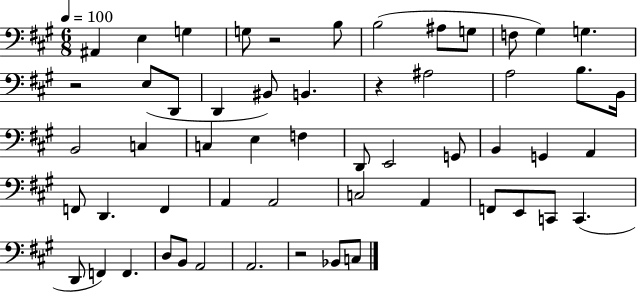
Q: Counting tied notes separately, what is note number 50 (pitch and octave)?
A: Bb2